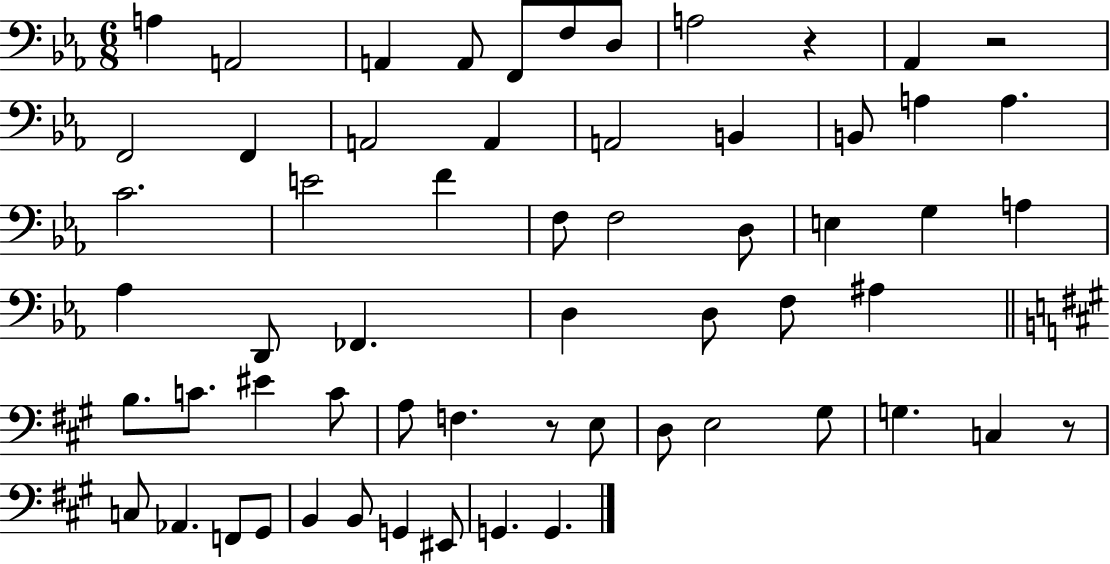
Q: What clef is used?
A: bass